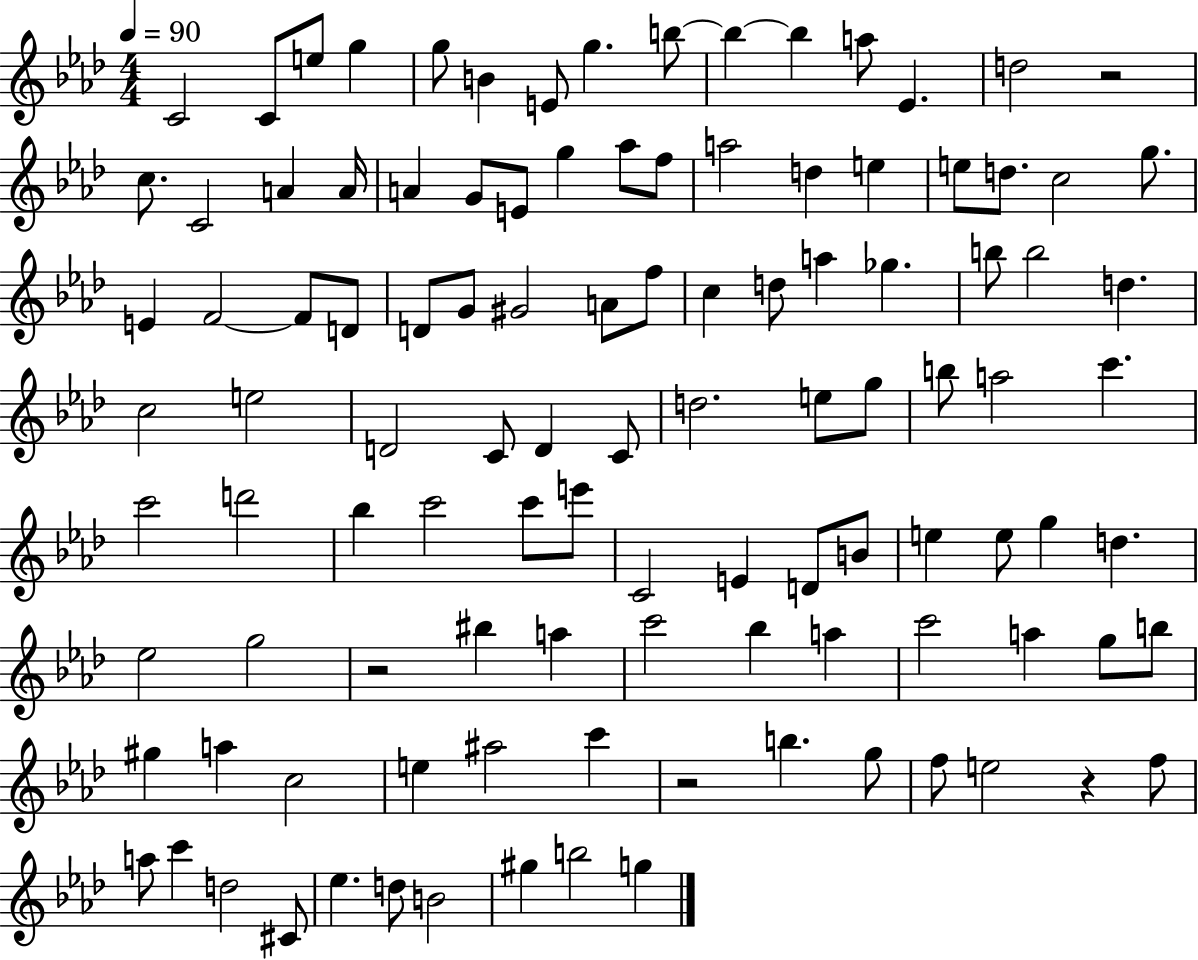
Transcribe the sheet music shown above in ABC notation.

X:1
T:
M:4/4
L:1/8
Q:1/4=90
K:Ab
C4 C =e g2 | g =B2 =E g3 =b- | =b2- =b2 =a E3 | =d4 z4 |
c3/2 C4 =A2 =A/2 | =A2 G =E g2 _a f | =a4 =d2 =e2 | =e =d3/2 c4 g3/2 |
=E2 F4- F =D | =D G ^G4 =A f | c2 =d =a2 _g3 | =b =b4 =d3 |
c4 =e4 | =D4 C =D2 C | =d6 =e g | =b =a4 c'3 |
c'4 =d'4 | b2 c'4 c' =e' | C4 =E2 =D =B | =e2 =e g2 =d3 |
e4 g4 | z4 ^b2 =a2 | c'4 b2 =a2 | c'4 =a2 g =b |
^g2 =a2 c4 | =e2 ^a4 c'2 | z4 =b3 g | f =e4 z2 f |
=a c'2 =d4 ^C | e3 =d =B4 | ^g2 =b4 =g2 |]